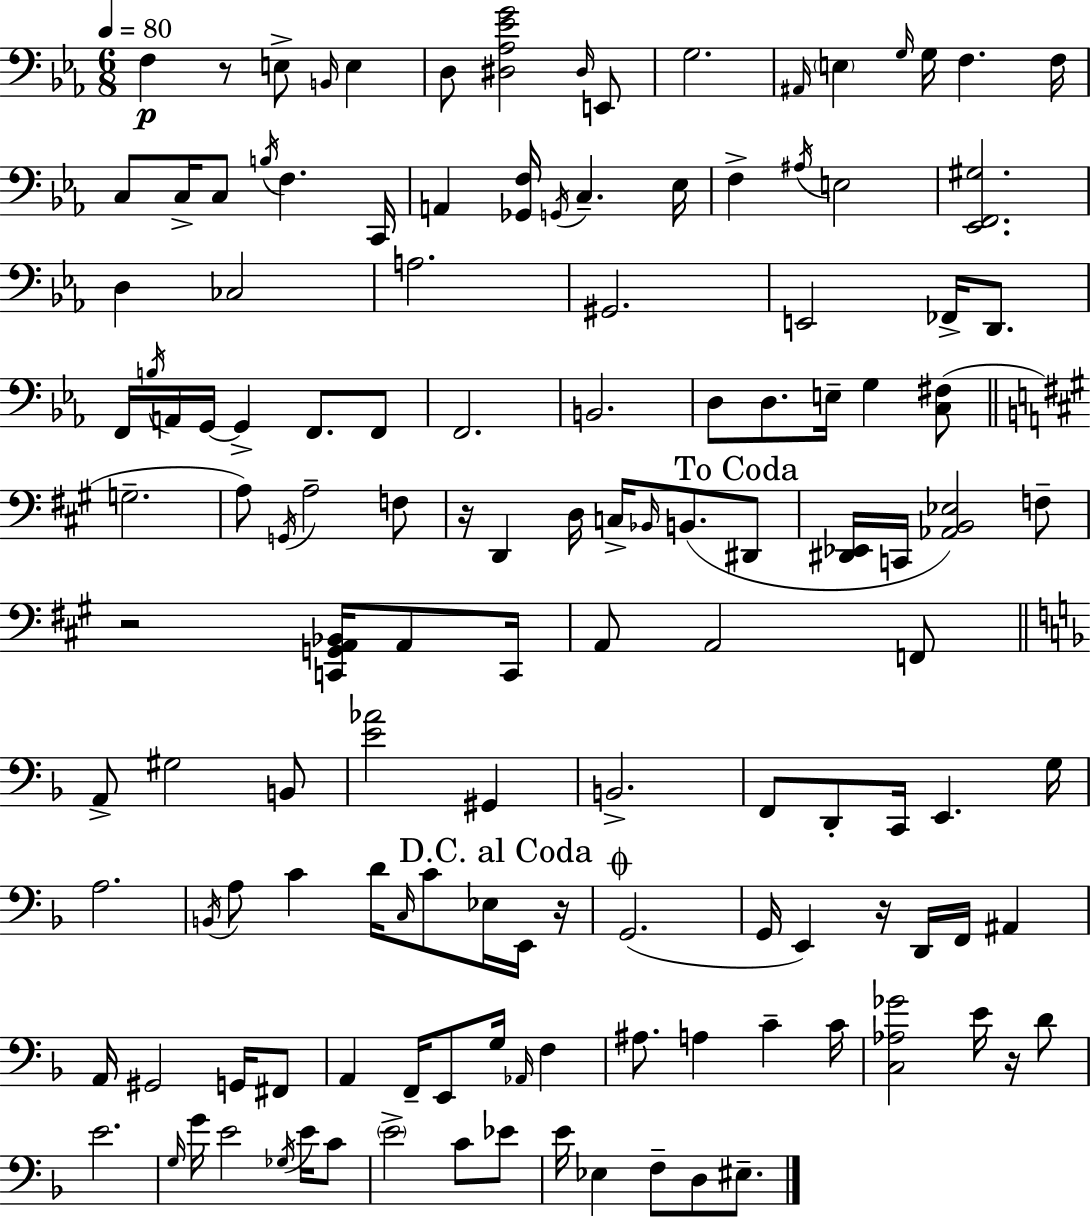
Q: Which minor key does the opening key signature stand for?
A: C minor